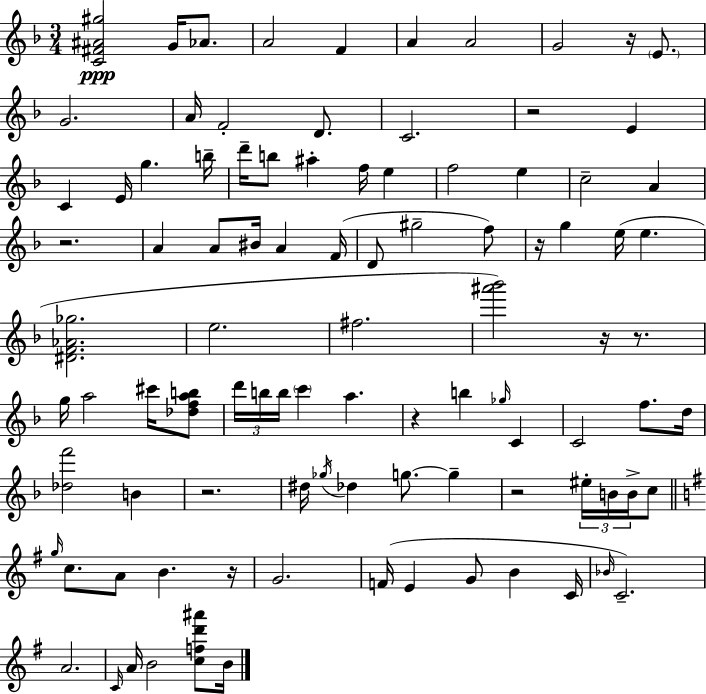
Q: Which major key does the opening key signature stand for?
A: F major